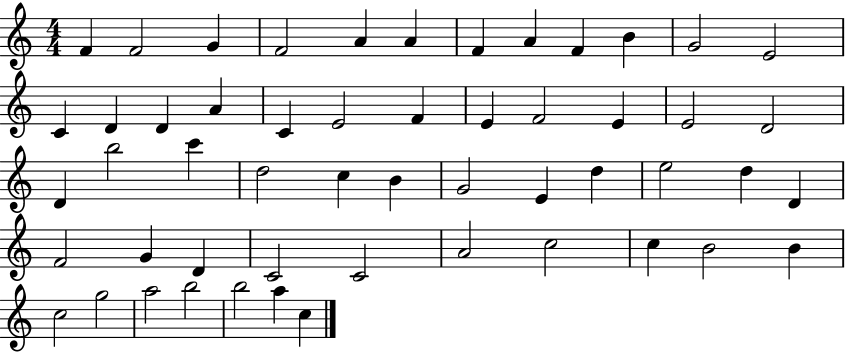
F4/q F4/h G4/q F4/h A4/q A4/q F4/q A4/q F4/q B4/q G4/h E4/h C4/q D4/q D4/q A4/q C4/q E4/h F4/q E4/q F4/h E4/q E4/h D4/h D4/q B5/h C6/q D5/h C5/q B4/q G4/h E4/q D5/q E5/h D5/q D4/q F4/h G4/q D4/q C4/h C4/h A4/h C5/h C5/q B4/h B4/q C5/h G5/h A5/h B5/h B5/h A5/q C5/q